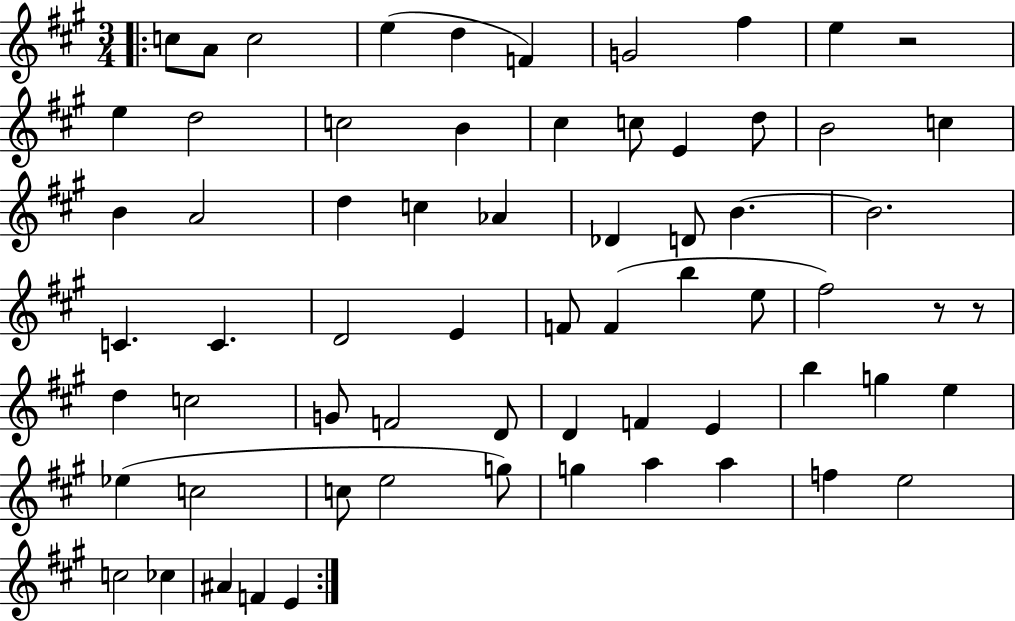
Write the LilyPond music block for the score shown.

{
  \clef treble
  \numericTimeSignature
  \time 3/4
  \key a \major
  \repeat volta 2 { \bar ".|:" c''8 a'8 c''2 | e''4( d''4 f'4) | g'2 fis''4 | e''4 r2 | \break e''4 d''2 | c''2 b'4 | cis''4 c''8 e'4 d''8 | b'2 c''4 | \break b'4 a'2 | d''4 c''4 aes'4 | des'4 d'8 b'4.~ | b'2. | \break c'4. c'4. | d'2 e'4 | f'8 f'4( b''4 e''8 | fis''2) r8 r8 | \break d''4 c''2 | g'8 f'2 d'8 | d'4 f'4 e'4 | b''4 g''4 e''4 | \break ees''4( c''2 | c''8 e''2 g''8) | g''4 a''4 a''4 | f''4 e''2 | \break c''2 ces''4 | ais'4 f'4 e'4 | }
}